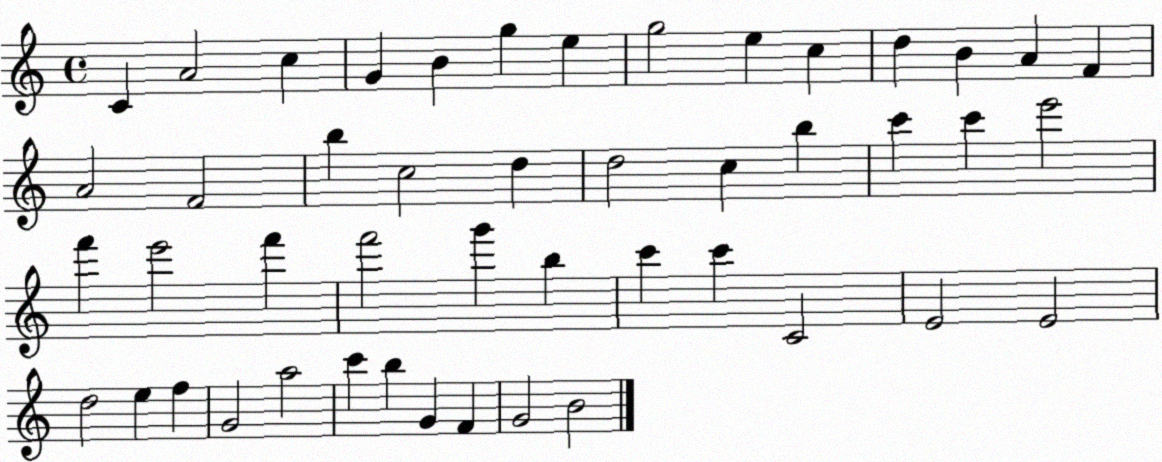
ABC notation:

X:1
T:
M:C
L:1/8
K:C
C2 A4 c2 | G2 B2 g2 e2 | g4 e2 c2 | d2 B2 A2 F2 |
A4 F4 | b2 c4 d2 | d4 c2 b2 | c'2 c'2 e'4 |
f'2 e'4 f'2 | f'4 g'2 b2 | c'2 c'2 C4 | E4 E4 |
d4 e2 f2 | G4 a4 | c'2 b2 G2 F2 | G4 B4 |]